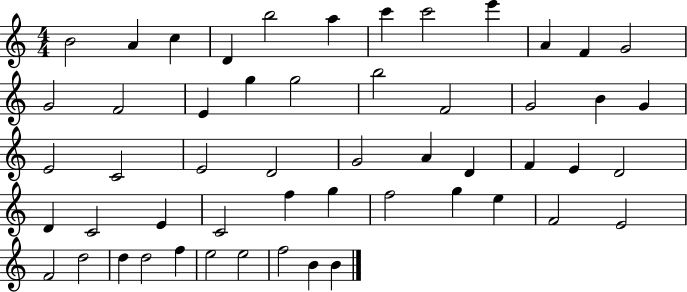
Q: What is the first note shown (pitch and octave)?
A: B4